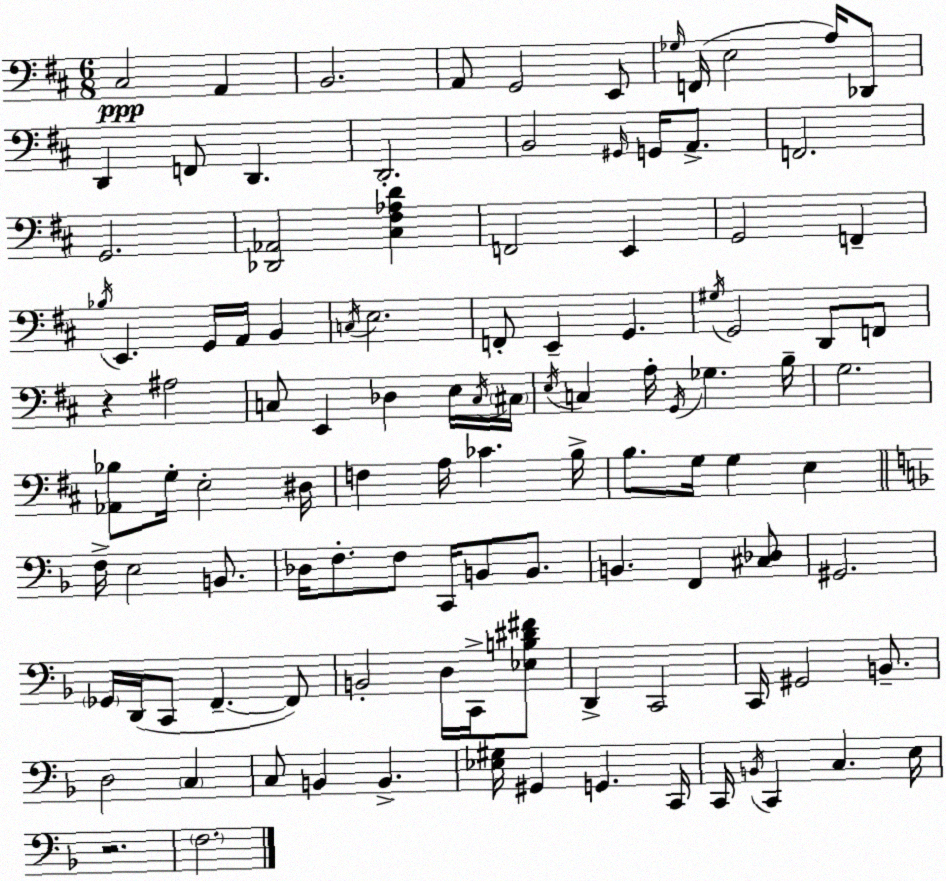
X:1
T:
M:6/8
L:1/8
K:D clef=bass
!ppp!C,4 A,,2 | B,,6 | A,, G,,4 E,, | {_G,/2} (=F,,/2 E,4 A,/2) _D,, |
D,,2 =F,, D,,3 | .D,,6 | B,,4 {^G,,/2} =G,,/2 !accent!A,,3/2 | =F,,6 |
G,,6 | [_D,,_A,,]4 [C,F,_A,=D]2 | =F,,4 E,,2 | G,,4 !tenuto!=F,,2 |
{/_B,/2} E,,3 G,,/2 A,,/2 =B,,2 | {/=C,/2} E,6 | .=F,, !tenuto!E,,2 G,,3 | {/^G,/2} =G,,4 D,, =F,, |
z2 ^A,4 | =C, E,,2 _D,2 E,/2 {/=C,/2} ^C,/2 | {/E,/2} =C,2 .A,/2 {/G,,/2} _G,3 !tenuto!B,/2 | G,6 |
[_A,,_B,] .G,/2 .E,4 ^D,/2 | =F,2 A,/2 _C3 !accent!B,/2 | B,3/2 G,/2 G,2 E,2 ||
K:F clef=bass
!accent!F,/2 E,4 =B,,3/2 | _D,/2 .F,3/2 F, C,,/2 =B,, =B,,3/2 | =B,,3 F,,2 [^C,_D,] | ^G,,6 |
_G,,/2 (D,,/2 C,, !tenuto!F,,3- F,,) | .=B,,4 D,/2 !accent!C,,/2 [_E,=B,^D^F] | !accent!D,,2 C,,4 | C,,/2 ^G,,4 !tenuto!=B,,3/2 |
D,4 C,2 | C, =B,,2 !accent!=B,,3 | [_E,^G,]/2 ^G,,2 =G,,3 C,,/2 | C,,/2 {/=B,,/2} C,,2 C,3 E,/2 |
z6 | F,6 |]